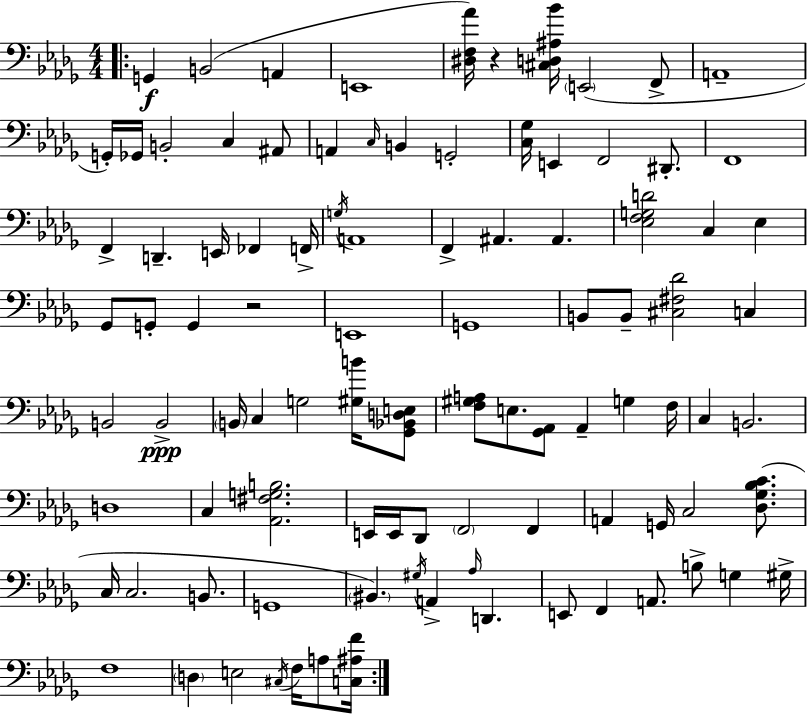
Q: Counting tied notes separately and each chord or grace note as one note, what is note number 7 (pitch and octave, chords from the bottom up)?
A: E2